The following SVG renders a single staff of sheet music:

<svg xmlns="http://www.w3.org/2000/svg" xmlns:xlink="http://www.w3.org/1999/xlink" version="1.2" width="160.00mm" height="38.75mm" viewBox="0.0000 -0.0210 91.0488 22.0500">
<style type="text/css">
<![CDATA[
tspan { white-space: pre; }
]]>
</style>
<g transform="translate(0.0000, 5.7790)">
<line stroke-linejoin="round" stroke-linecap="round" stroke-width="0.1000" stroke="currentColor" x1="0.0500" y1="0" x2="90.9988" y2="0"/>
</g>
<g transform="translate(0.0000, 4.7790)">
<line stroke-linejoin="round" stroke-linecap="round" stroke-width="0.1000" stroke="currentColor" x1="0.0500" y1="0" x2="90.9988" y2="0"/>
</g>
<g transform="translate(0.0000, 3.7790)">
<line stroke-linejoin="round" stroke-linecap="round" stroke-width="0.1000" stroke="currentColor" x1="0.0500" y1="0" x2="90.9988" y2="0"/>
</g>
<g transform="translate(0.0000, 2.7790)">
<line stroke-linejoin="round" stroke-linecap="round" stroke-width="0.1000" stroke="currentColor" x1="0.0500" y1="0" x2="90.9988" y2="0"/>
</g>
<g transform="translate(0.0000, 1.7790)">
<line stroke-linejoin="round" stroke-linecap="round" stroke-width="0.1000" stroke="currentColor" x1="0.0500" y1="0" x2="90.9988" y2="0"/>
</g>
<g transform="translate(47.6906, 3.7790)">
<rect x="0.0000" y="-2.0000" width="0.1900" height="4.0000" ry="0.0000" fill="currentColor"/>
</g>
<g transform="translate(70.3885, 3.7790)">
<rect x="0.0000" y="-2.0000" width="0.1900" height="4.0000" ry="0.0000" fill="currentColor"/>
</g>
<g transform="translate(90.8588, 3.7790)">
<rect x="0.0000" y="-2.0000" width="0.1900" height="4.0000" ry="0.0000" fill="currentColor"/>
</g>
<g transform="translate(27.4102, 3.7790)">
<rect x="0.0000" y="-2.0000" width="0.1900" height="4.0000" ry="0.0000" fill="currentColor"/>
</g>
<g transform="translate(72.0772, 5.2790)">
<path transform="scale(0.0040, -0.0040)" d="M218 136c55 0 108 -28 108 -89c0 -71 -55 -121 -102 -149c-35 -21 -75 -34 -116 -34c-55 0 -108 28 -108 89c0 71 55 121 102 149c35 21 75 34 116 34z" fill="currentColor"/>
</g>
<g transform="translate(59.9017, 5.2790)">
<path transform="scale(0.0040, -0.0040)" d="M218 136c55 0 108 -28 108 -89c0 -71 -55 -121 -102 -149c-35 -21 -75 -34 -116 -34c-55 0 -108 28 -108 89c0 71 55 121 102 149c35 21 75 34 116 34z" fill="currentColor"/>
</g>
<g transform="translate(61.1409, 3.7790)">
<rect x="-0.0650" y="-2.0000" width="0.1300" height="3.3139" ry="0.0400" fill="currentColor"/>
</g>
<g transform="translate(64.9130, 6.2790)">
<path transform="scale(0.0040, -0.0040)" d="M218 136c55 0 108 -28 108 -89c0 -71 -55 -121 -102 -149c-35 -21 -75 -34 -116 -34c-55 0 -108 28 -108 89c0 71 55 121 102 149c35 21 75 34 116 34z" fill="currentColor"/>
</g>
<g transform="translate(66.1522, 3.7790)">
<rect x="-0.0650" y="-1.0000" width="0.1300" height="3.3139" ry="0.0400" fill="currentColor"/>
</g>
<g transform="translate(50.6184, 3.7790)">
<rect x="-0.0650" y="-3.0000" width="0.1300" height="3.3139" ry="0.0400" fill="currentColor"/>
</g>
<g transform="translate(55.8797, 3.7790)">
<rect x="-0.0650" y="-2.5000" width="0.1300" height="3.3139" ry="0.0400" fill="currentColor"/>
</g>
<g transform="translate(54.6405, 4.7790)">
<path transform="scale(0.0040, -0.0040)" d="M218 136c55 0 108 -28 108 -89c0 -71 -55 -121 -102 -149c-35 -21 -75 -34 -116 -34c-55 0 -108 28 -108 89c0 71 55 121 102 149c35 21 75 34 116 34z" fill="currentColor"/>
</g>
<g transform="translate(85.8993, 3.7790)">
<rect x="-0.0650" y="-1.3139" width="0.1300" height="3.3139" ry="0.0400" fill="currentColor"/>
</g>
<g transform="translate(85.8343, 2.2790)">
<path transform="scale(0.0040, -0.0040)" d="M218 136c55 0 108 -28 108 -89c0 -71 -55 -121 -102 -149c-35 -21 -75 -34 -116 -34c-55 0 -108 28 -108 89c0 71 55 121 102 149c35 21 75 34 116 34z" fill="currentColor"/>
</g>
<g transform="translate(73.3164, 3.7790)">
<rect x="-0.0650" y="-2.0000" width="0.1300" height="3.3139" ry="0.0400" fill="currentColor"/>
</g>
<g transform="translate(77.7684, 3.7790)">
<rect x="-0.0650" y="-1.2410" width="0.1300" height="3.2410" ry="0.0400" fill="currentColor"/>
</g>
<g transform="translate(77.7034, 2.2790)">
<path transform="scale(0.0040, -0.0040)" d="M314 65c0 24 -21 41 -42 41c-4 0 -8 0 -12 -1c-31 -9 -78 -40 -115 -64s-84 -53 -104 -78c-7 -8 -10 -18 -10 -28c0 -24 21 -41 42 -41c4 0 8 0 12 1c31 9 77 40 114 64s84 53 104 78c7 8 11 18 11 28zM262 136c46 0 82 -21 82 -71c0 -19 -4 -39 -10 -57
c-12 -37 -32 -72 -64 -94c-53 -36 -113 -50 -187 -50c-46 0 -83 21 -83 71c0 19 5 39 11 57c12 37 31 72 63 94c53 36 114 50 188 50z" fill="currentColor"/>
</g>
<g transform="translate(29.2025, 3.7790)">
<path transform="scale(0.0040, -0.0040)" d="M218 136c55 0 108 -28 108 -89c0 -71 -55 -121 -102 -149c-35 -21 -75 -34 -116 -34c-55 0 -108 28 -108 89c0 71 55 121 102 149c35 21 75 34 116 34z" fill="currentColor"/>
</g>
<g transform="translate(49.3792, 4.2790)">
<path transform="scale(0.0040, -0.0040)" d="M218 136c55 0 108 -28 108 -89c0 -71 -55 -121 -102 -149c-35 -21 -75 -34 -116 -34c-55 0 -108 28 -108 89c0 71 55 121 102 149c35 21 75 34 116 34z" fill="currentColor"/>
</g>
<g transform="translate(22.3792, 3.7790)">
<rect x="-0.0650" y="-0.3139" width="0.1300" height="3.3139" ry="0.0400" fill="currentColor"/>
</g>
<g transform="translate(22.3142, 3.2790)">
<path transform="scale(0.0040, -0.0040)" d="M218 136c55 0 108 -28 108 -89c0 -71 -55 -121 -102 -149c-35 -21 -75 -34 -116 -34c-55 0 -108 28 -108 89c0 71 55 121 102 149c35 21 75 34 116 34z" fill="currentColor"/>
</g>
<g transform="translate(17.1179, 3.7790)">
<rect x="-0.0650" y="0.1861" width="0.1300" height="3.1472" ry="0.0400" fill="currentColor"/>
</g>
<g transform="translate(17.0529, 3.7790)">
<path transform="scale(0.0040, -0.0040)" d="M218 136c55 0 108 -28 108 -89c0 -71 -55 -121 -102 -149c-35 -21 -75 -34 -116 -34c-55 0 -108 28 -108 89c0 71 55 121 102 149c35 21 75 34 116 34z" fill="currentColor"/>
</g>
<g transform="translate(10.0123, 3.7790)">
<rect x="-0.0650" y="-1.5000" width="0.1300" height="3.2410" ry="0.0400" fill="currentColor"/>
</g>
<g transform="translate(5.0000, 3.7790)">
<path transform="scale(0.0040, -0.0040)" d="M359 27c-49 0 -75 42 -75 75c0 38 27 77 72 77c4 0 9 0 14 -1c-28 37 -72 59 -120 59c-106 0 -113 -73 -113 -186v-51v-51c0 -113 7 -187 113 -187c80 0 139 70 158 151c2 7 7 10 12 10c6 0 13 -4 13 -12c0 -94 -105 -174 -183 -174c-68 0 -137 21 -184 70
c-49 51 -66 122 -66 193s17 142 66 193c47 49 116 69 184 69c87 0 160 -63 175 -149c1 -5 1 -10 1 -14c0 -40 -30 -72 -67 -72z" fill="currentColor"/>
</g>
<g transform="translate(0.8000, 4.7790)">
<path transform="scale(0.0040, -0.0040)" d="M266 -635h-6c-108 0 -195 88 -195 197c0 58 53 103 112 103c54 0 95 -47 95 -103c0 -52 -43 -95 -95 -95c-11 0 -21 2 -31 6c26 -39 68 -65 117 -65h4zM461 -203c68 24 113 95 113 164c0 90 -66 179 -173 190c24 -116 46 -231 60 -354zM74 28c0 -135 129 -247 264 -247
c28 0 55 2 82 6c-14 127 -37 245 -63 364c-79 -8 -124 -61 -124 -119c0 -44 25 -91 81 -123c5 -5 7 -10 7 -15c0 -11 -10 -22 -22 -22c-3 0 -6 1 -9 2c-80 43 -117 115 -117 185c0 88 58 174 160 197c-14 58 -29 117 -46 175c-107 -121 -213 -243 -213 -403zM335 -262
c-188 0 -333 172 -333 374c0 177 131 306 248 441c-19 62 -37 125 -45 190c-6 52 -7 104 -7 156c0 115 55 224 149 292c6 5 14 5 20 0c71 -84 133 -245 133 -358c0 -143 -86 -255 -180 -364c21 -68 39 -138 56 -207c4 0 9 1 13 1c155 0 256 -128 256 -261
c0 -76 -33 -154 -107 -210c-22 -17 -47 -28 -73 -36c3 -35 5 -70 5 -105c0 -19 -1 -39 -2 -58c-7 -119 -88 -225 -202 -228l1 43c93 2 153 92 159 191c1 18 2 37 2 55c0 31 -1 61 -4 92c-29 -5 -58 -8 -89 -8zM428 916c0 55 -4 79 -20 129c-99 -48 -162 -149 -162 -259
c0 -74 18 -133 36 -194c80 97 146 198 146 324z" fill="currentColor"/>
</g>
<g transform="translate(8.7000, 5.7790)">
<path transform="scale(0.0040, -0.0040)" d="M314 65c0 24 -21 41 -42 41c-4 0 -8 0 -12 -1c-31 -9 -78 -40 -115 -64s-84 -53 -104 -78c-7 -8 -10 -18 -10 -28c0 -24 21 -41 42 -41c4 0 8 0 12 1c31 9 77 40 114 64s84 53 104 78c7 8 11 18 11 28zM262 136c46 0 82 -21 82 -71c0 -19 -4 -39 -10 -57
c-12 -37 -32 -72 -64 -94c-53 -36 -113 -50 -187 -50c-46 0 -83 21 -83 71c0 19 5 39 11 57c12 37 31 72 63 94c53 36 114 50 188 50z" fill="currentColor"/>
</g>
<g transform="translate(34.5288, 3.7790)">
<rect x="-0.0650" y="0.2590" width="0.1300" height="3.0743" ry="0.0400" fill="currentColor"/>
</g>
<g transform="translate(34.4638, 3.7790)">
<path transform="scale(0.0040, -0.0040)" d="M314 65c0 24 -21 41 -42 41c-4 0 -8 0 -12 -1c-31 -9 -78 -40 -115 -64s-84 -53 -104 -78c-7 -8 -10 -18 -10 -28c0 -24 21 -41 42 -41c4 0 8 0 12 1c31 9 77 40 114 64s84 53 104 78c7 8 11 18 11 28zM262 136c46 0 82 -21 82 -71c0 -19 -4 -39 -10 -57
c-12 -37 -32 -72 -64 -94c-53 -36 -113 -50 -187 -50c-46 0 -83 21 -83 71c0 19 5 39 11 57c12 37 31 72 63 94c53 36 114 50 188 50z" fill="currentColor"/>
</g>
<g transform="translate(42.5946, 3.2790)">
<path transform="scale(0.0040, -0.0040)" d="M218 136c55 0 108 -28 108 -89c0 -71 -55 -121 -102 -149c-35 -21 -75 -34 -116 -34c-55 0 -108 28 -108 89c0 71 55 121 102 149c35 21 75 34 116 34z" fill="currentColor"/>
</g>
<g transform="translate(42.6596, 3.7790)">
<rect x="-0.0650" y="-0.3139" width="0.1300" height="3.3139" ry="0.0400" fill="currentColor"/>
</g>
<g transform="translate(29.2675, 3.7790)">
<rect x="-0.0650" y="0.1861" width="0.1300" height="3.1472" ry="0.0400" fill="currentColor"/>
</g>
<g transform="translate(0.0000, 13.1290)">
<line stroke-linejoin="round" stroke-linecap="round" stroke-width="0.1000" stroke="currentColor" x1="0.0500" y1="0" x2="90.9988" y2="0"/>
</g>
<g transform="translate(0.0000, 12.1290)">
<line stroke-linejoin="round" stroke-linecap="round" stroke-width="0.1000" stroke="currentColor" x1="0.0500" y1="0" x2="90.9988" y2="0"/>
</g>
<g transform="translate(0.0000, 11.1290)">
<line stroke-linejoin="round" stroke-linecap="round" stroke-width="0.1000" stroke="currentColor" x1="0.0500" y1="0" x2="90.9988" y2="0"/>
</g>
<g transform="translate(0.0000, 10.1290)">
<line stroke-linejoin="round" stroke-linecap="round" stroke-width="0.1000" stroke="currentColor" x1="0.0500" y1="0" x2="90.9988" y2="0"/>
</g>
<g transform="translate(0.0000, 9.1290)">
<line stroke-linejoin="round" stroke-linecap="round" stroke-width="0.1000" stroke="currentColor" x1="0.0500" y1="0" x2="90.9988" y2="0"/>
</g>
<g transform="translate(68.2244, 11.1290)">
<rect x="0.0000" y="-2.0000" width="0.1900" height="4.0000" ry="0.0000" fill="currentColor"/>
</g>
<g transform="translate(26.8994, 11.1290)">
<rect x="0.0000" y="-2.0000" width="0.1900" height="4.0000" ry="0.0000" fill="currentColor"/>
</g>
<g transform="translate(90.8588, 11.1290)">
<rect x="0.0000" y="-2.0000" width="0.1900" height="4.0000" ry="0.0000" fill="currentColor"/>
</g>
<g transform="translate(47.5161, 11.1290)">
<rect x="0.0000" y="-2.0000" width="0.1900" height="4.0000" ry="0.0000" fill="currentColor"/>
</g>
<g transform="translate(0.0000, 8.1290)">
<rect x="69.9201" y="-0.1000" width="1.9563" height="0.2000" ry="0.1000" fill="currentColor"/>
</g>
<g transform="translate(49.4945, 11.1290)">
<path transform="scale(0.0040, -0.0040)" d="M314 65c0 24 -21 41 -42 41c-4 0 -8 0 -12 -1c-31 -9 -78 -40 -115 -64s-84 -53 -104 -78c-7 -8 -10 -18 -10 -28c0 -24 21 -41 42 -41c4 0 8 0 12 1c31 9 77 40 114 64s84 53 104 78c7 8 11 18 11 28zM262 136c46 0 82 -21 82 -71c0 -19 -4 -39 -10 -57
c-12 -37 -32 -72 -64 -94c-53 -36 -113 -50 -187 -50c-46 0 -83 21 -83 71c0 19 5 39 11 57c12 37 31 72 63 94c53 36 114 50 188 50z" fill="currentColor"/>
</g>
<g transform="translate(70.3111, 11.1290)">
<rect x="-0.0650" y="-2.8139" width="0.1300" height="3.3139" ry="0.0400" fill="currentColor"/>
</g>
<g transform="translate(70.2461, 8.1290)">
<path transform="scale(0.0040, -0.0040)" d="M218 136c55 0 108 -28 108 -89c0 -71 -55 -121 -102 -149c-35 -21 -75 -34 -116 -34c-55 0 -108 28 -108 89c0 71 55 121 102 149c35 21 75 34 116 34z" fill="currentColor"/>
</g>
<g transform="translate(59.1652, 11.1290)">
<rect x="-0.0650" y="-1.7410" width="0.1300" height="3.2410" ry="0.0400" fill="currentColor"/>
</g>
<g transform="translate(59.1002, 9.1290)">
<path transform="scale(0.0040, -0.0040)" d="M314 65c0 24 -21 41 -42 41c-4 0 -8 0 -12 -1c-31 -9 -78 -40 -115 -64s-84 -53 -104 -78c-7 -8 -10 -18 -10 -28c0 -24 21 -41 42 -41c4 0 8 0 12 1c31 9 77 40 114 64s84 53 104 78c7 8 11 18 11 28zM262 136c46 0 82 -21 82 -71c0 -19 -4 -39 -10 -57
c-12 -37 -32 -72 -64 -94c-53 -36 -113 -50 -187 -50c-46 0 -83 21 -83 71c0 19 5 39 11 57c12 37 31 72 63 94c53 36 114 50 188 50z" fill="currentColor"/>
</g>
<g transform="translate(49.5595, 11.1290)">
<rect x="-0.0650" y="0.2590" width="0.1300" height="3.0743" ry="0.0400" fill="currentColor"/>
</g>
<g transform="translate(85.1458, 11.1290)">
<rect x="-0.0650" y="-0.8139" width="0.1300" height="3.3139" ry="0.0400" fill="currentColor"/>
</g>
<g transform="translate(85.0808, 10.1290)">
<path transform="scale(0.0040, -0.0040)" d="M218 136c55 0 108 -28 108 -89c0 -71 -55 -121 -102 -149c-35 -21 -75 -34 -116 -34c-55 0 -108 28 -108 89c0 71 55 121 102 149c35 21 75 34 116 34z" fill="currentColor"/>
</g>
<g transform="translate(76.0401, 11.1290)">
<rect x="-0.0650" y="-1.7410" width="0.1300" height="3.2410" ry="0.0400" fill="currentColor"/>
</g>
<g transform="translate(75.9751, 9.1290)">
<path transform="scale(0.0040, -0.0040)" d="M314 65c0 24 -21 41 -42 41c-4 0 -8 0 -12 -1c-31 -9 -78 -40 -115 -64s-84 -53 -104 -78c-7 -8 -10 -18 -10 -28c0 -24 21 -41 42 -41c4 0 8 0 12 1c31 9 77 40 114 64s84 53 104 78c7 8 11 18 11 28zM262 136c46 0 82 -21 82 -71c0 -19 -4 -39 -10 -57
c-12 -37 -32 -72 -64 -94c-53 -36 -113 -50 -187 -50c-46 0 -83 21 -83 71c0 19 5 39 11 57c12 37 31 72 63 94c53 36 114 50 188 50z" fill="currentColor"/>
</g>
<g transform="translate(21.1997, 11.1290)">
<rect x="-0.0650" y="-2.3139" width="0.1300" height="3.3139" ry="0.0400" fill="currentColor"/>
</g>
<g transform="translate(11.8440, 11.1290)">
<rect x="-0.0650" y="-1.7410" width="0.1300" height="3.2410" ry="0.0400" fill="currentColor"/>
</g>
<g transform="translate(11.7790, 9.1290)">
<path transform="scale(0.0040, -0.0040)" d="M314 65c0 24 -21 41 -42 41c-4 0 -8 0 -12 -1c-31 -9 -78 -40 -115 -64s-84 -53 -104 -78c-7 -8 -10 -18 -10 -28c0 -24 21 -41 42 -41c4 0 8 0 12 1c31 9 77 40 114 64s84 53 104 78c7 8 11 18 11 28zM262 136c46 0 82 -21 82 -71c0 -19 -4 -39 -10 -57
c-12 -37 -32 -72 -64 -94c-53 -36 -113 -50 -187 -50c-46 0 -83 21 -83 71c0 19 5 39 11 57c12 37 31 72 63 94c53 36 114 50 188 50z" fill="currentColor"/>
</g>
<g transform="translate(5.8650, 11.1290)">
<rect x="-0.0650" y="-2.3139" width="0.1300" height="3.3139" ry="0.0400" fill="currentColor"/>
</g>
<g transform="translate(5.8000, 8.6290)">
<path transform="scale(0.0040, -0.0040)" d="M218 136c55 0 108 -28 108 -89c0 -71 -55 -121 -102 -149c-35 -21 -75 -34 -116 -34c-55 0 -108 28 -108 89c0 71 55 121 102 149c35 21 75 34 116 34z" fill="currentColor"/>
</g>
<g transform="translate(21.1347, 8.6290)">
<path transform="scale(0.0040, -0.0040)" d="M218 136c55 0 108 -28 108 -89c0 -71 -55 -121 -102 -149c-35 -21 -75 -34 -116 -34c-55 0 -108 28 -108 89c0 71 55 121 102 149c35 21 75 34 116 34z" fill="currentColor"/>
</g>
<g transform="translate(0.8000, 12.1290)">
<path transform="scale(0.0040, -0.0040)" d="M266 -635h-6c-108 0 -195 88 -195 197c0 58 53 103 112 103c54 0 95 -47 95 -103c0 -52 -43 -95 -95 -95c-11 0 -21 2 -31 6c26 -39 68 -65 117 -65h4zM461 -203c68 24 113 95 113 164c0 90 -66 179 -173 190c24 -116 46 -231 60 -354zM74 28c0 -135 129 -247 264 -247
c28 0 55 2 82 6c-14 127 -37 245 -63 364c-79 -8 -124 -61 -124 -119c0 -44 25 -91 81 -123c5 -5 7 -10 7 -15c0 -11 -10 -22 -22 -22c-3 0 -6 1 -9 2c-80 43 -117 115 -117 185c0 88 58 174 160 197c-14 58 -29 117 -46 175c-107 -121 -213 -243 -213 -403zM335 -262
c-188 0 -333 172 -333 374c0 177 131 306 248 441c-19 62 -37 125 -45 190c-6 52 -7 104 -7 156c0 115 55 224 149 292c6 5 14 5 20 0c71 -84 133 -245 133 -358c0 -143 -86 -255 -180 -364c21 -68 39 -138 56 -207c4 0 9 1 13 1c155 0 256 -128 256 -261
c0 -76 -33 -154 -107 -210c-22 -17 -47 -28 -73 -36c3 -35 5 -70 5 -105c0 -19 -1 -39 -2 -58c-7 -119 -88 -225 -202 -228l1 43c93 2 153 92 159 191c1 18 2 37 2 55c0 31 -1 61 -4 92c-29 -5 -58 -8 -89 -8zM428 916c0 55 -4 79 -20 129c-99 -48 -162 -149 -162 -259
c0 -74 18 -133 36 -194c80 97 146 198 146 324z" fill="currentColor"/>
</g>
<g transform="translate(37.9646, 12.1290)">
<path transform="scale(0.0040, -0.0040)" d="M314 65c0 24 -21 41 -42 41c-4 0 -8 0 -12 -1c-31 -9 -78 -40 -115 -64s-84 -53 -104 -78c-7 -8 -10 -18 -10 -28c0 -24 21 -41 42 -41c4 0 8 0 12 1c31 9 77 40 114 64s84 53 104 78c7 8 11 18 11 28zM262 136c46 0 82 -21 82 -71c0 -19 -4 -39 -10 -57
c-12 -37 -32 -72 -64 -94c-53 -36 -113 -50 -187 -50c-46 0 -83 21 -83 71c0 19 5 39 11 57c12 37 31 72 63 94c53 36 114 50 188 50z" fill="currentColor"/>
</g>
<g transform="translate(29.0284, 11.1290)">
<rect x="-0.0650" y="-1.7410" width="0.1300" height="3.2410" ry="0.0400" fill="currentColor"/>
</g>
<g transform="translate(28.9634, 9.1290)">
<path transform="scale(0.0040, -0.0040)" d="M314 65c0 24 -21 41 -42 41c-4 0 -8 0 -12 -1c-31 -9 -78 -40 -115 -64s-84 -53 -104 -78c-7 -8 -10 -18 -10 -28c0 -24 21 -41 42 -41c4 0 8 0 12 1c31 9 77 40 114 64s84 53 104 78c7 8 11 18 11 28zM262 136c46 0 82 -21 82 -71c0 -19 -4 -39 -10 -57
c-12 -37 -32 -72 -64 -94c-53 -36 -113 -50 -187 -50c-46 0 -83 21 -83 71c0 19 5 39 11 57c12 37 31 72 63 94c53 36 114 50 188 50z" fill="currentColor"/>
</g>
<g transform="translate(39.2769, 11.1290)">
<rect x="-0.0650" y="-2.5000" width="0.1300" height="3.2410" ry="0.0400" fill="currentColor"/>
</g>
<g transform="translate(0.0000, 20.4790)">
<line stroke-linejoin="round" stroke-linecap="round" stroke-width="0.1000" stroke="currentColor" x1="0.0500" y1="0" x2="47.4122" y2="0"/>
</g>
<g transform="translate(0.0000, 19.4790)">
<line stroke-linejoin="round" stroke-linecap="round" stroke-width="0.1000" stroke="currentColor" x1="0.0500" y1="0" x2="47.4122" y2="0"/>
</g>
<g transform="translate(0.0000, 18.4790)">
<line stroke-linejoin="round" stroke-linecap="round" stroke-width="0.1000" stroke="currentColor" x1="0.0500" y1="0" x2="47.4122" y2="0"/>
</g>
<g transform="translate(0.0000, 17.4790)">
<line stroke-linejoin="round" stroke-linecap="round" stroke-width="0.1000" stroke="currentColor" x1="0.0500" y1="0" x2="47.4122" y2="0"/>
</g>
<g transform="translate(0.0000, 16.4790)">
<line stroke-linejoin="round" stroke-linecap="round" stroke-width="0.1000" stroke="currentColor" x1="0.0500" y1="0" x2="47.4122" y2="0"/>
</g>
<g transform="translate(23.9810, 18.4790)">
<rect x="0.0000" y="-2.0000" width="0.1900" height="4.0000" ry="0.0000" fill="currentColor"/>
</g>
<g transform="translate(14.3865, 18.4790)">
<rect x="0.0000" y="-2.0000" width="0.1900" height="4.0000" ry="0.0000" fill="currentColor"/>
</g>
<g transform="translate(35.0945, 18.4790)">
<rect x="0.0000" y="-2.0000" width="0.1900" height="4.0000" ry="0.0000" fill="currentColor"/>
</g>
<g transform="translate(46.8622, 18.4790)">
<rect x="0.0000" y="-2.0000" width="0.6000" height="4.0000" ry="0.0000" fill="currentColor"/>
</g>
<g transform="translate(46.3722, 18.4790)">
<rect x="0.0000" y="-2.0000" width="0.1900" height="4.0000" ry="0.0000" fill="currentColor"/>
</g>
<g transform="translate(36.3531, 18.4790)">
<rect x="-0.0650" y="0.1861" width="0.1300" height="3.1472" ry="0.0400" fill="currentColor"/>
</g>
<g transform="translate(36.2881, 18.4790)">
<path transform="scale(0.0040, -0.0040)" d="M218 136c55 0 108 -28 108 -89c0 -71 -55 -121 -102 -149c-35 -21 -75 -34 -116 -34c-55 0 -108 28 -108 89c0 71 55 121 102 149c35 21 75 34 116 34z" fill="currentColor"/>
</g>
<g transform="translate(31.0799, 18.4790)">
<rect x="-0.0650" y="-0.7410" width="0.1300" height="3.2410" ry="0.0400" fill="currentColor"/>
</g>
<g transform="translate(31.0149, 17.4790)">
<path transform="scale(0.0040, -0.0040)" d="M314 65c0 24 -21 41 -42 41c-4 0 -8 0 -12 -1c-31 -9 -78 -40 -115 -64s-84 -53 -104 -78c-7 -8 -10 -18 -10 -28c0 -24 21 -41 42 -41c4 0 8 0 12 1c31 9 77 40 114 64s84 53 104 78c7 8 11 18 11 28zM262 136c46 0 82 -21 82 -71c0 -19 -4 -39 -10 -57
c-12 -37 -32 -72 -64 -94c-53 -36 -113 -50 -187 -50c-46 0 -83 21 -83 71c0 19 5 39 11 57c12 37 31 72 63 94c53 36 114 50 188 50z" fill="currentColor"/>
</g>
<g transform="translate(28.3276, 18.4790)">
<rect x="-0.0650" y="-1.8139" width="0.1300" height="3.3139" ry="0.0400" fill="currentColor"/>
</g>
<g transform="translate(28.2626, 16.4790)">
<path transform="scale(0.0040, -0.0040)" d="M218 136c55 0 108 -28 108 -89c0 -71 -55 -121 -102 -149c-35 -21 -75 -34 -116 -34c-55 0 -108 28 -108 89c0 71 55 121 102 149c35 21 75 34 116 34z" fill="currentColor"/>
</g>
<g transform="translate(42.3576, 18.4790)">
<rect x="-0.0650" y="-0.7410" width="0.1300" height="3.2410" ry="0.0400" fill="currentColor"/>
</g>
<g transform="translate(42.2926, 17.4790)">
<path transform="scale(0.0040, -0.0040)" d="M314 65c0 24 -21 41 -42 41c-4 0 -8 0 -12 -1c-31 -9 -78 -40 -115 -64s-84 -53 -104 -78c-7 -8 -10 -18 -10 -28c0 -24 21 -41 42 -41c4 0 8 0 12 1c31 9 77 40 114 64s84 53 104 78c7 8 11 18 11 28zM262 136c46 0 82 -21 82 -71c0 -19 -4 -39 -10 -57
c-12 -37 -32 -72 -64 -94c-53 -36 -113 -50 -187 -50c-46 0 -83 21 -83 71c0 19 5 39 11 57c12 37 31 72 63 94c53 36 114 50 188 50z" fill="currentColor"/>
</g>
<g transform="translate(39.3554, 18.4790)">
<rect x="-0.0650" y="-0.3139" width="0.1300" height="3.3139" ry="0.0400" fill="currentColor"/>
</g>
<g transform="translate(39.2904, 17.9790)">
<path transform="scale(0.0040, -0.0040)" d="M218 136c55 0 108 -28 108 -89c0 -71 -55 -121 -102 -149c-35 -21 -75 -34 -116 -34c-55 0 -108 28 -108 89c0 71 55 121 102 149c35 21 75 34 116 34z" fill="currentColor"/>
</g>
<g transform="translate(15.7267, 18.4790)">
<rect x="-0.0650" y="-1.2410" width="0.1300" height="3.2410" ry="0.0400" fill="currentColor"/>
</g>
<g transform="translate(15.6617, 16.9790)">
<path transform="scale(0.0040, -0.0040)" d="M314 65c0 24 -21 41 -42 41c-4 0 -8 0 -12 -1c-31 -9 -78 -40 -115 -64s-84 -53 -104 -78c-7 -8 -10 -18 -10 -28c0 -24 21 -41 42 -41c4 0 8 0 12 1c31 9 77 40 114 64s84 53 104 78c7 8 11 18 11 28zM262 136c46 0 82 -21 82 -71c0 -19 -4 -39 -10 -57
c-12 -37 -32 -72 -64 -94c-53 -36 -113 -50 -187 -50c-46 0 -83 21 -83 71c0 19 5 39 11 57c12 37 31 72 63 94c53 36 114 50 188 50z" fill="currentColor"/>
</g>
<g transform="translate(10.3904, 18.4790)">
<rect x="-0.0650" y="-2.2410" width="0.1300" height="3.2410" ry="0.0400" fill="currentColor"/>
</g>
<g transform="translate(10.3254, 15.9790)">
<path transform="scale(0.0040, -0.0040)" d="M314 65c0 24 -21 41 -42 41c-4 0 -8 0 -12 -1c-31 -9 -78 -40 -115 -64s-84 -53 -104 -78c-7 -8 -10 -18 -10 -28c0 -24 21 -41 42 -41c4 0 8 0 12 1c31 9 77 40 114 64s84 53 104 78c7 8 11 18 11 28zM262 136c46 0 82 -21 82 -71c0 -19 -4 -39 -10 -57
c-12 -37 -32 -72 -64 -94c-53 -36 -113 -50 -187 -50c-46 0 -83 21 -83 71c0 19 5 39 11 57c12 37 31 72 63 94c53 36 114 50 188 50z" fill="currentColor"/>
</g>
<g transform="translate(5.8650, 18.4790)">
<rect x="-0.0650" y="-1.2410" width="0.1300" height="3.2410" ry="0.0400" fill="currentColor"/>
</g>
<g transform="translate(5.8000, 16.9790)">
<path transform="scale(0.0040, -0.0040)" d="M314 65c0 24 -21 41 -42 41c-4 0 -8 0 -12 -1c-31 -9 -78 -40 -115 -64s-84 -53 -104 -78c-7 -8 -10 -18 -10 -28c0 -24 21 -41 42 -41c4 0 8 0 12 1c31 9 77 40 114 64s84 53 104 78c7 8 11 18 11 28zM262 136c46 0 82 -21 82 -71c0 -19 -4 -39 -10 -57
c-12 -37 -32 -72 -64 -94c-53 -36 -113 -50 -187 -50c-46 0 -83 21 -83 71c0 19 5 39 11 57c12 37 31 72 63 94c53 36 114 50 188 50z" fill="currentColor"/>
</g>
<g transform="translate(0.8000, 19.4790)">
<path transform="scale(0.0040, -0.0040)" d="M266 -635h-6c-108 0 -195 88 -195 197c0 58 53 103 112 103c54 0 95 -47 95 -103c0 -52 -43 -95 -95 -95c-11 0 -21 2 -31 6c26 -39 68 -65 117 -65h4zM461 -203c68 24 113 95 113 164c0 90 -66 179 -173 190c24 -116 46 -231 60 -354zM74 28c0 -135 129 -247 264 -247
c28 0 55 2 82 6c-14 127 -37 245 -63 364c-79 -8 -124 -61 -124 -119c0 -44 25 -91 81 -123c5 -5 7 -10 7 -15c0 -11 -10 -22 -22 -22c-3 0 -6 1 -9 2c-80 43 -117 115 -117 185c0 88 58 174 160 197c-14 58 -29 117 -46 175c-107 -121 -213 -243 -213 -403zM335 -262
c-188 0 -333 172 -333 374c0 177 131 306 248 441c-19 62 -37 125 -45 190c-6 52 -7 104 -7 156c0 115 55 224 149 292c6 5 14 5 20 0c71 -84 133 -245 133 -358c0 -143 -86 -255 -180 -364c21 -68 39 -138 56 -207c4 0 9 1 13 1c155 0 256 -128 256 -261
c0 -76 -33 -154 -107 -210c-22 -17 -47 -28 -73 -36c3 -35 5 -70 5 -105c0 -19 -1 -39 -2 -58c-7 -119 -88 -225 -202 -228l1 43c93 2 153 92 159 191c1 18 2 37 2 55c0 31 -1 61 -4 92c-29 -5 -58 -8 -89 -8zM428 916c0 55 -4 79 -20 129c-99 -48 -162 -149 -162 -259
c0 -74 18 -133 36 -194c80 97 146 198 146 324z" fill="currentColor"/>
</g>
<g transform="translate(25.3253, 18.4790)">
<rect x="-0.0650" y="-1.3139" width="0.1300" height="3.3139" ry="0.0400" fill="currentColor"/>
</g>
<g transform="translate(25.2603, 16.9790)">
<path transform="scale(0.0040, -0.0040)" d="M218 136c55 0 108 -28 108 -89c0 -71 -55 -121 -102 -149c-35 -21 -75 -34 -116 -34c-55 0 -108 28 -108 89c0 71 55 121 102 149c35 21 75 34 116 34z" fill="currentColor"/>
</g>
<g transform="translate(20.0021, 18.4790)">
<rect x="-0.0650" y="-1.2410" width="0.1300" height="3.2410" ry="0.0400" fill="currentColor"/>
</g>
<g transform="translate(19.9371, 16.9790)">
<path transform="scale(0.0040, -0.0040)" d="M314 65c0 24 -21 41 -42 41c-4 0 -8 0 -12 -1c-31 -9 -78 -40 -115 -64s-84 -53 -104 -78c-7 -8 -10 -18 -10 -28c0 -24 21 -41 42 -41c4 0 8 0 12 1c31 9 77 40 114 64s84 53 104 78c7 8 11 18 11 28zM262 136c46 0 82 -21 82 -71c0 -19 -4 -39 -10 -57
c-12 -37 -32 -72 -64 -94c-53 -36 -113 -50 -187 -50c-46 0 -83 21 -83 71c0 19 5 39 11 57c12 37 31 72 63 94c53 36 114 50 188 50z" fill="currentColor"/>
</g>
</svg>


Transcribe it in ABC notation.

X:1
T:
M:C
L:1/8
K:C
E4 B2 c2 | B2 B4 c2 | A2 G2 F2 D2 | F2 e4 e2 |
g2 f4 g2 | f4 G4 | B4 f4 | a2 f4 d2 |
e4 g4 | e4 e4 | e2 f2 d4 | B2 c2 d4 |]